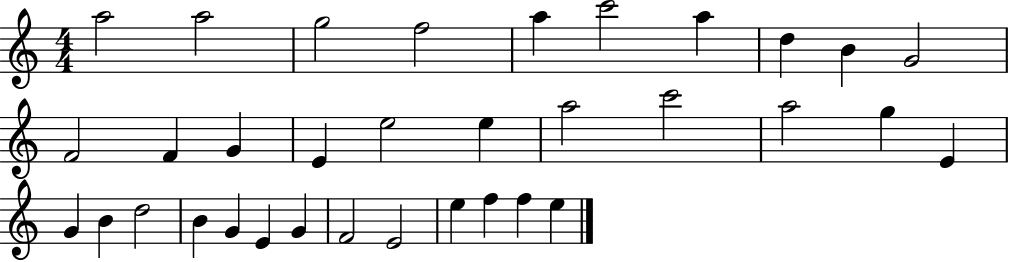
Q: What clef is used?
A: treble